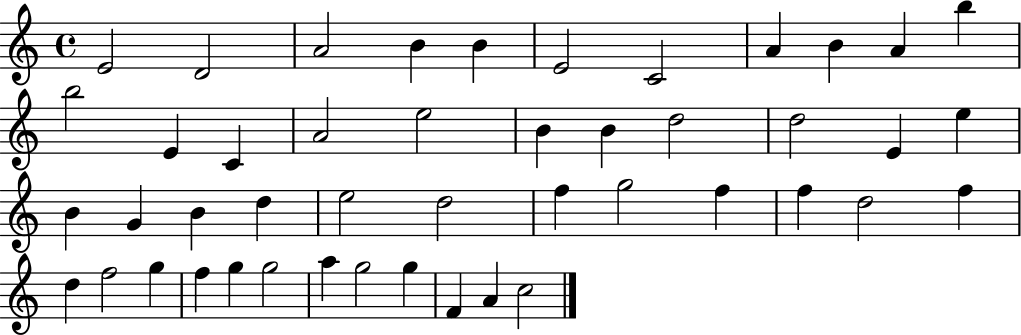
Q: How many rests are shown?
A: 0